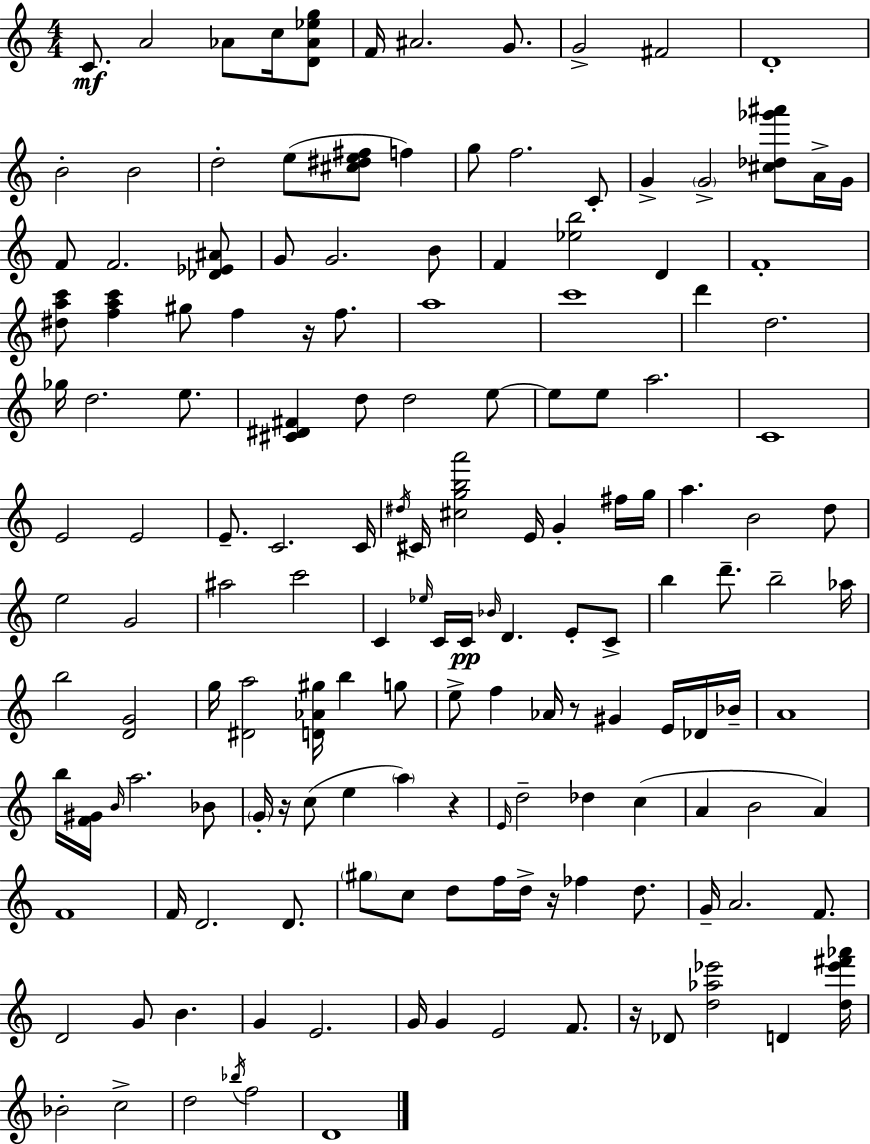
{
  \clef treble
  \numericTimeSignature
  \time 4/4
  \key c \major
  c'8.\mf a'2 aes'8 c''16 <d' aes' ees'' g''>8 | f'16 ais'2. g'8. | g'2-> fis'2 | d'1-. | \break b'2-. b'2 | d''2-. e''8( <cis'' dis'' e'' fis''>8 f''4) | g''8 f''2. c'8-. | g'4-> \parenthesize g'2-> <cis'' des'' ges''' ais'''>8 a'16-> g'16 | \break f'8 f'2. <des' ees' ais'>8 | g'8 g'2. b'8 | f'4 <ees'' b''>2 d'4 | f'1-. | \break <dis'' a'' c'''>8 <f'' a'' c'''>4 gis''8 f''4 r16 f''8. | a''1 | c'''1 | d'''4 d''2. | \break ges''16 d''2. e''8. | <cis' dis' fis'>4 d''8 d''2 e''8~ | e''8 e''8 a''2. | c'1 | \break e'2 e'2 | e'8.-- c'2. c'16 | \acciaccatura { dis''16 } cis'16 <cis'' g'' b'' a'''>2 e'16 g'4-. fis''16 g''16 | a''4. b'2 d''8 | \break e''2 g'2 | ais''2 c'''2 | c'4 \grace { ees''16 } c'16 c'16\pp \grace { bes'16 } d'4. e'8-. c'8-> | b''4 d'''8.-- b''2-- aes''16 | \break b''2 <d' g'>2 | g''16 <dis' a''>2 <d' aes' gis''>16 b''4 g''8 | e''8-> f''4 aes'16 r8 gis'4 e'16 des'16 bes'16-- | a'1 | \break b''16 <f' gis'>16 \grace { b'16 } a''2. bes'8 | \parenthesize g'16-. r16 c''8( e''4 \parenthesize a''4) r4 | \grace { e'16 } d''2-- des''4 c''4( | a'4 b'2 a'4) | \break f'1 | f'16 d'2. d'8. | \parenthesize gis''8 c''8 d''8 f''16 d''16-> r16 fes''4 d''8. | g'16-- a'2. f'8. | \break d'2 g'8 b'4. | g'4 e'2. | g'16 g'4 e'2 f'8. | r16 des'8 <d'' aes'' ees'''>2 d'4 <d'' ees''' fis''' aes'''>16 | \break bes'2-. c''2-> | d''2 \acciaccatura { bes''16 } f''2 | d'1 | \bar "|."
}